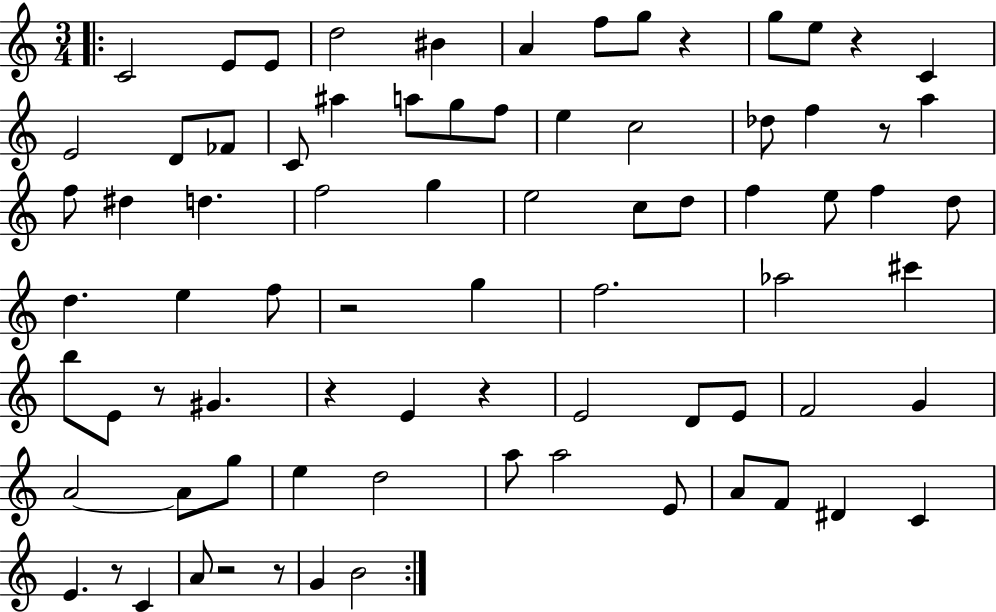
{
  \clef treble
  \numericTimeSignature
  \time 3/4
  \key c \major
  \repeat volta 2 { \bar ".|:" c'2 e'8 e'8 | d''2 bis'4 | a'4 f''8 g''8 r4 | g''8 e''8 r4 c'4 | \break e'2 d'8 fes'8 | c'8 ais''4 a''8 g''8 f''8 | e''4 c''2 | des''8 f''4 r8 a''4 | \break f''8 dis''4 d''4. | f''2 g''4 | e''2 c''8 d''8 | f''4 e''8 f''4 d''8 | \break d''4. e''4 f''8 | r2 g''4 | f''2. | aes''2 cis'''4 | \break b''8 e'8 r8 gis'4. | r4 e'4 r4 | e'2 d'8 e'8 | f'2 g'4 | \break a'2~ a'8 g''8 | e''4 d''2 | a''8 a''2 e'8 | a'8 f'8 dis'4 c'4 | \break e'4. r8 c'4 | a'8 r2 r8 | g'4 b'2 | }
}